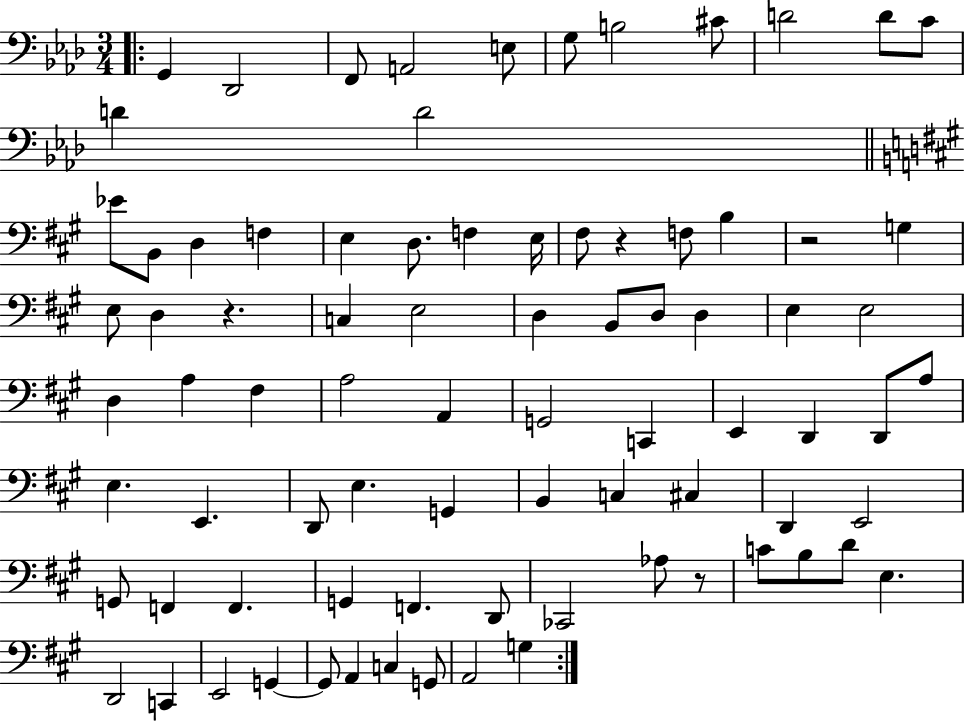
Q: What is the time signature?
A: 3/4